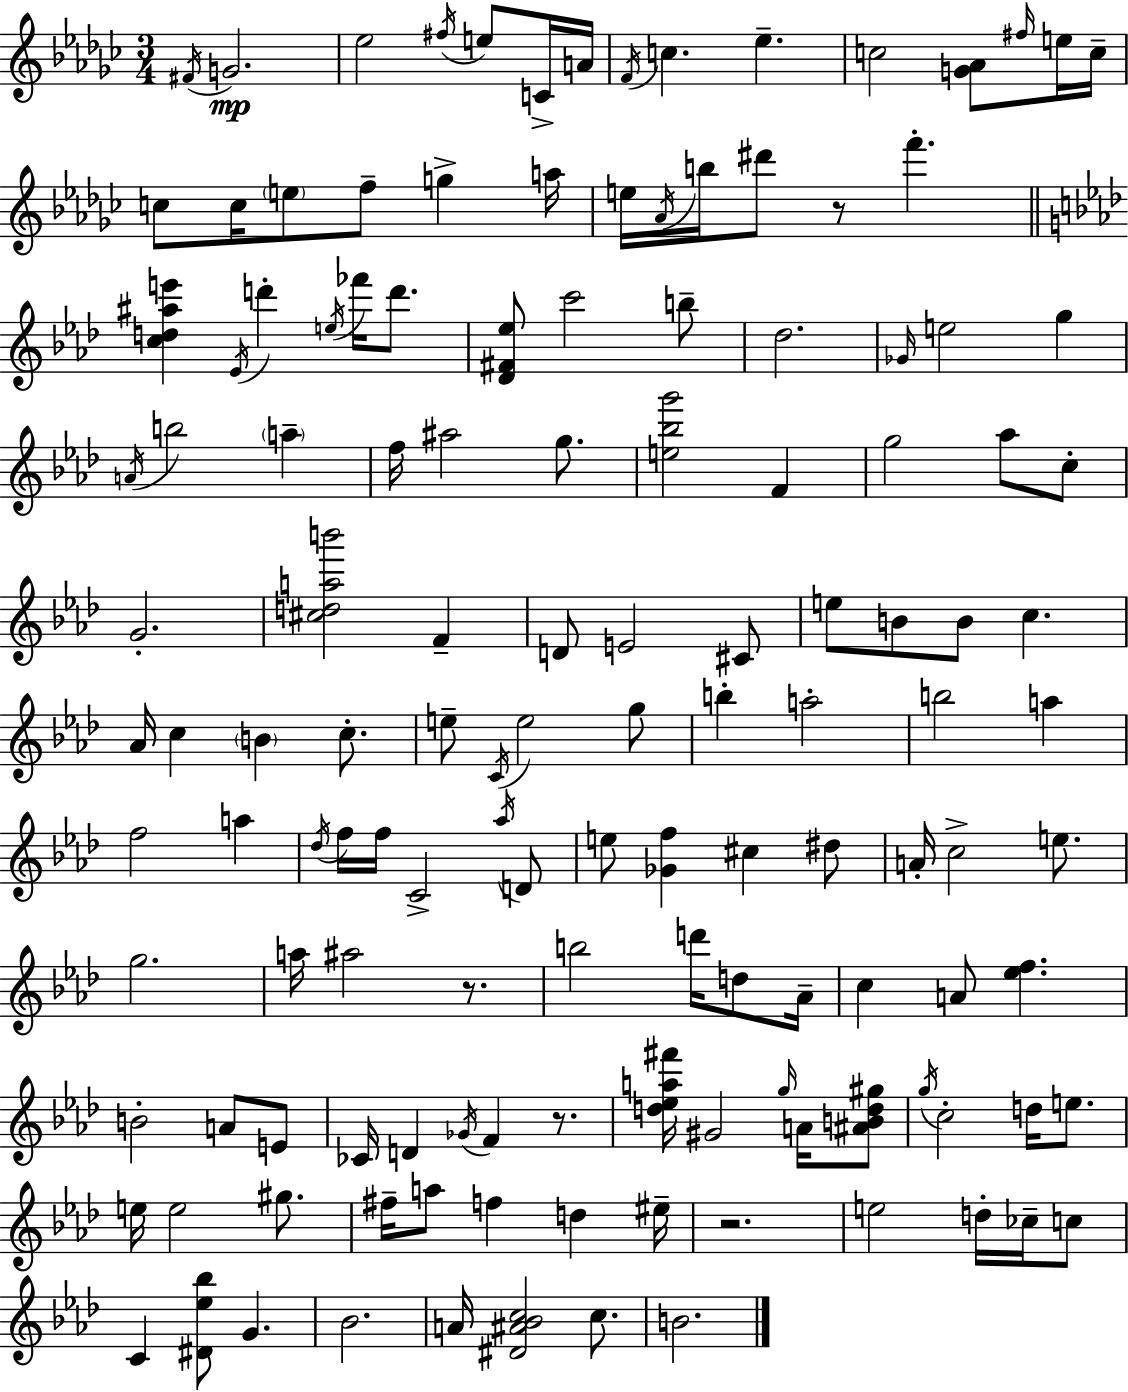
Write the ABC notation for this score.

X:1
T:
M:3/4
L:1/8
K:Ebm
{/^F/2} !mp!=G6 | e4 {/^f/2} =e !accent!=C/2 =A/2 | {/F/2} =c3 !tenuto!e3 | =c4 [=GA] {^f/2} =e/2 !tenuto!=c/2 |
=c =c/2 =e !tenuto!f !accent!=g2 =a/2 | =e/2 {/A/2} =b/2 ^d' z .f'3 ||
K:Ab
[c=d^a=e']2 {/_E/2} .=d'2 {/=e/2} _f'/2 =d'3/2 | [D^Fe] c'4 !tenuto!=b | d6 | {_G/2} =e4 =g2 |
{/=A/2} =b4 !tenuto!=a2 | f/2 ^a4 g3/2 | [=ebg']4 F2 | g4 a .c |
.G6 | [^c=d=a=b']4 !tenuto!F2 | =D =E4 ^C | =e =B =B c3 |
A/2 c2 =B2 .c3/2 | !tenuto!=e {/C/2} =e4 g | .=b2 .=a4 | =b4 =a2 |
f4 =a2 | {/d/2} f/2 f/2 !accent!C4 {/a/2} =D | =e [_Gf]2 ^c2 ^d | .=A/2 !accent!c4 =e3/2 |
g6 | =a/2 ^a4 z3/2 | =b4 =d'/2 =d !tenuto!A/2 | c2 =A [ef]3 |
.=B4 =A =E | _C/2 =D2 {/_G/2} F2 z3/2 | [=de=a^f']/2 ^G4 {=g/2} =A/2 [^A=B=d^g] | {/g/2} .c4 =d/2 =e3/2 |
=e/2 =e4 ^g3/2 | !tenuto!^f/2 =a =f2 =d2 !tenuto!^e/2 | z6 | =e4 .=d/2 !tenuto!_c/2 =c |
C2 [^Deb] G3 | B6 | =A/2 [^D^ABc]4 c3/2 | =B6 |]